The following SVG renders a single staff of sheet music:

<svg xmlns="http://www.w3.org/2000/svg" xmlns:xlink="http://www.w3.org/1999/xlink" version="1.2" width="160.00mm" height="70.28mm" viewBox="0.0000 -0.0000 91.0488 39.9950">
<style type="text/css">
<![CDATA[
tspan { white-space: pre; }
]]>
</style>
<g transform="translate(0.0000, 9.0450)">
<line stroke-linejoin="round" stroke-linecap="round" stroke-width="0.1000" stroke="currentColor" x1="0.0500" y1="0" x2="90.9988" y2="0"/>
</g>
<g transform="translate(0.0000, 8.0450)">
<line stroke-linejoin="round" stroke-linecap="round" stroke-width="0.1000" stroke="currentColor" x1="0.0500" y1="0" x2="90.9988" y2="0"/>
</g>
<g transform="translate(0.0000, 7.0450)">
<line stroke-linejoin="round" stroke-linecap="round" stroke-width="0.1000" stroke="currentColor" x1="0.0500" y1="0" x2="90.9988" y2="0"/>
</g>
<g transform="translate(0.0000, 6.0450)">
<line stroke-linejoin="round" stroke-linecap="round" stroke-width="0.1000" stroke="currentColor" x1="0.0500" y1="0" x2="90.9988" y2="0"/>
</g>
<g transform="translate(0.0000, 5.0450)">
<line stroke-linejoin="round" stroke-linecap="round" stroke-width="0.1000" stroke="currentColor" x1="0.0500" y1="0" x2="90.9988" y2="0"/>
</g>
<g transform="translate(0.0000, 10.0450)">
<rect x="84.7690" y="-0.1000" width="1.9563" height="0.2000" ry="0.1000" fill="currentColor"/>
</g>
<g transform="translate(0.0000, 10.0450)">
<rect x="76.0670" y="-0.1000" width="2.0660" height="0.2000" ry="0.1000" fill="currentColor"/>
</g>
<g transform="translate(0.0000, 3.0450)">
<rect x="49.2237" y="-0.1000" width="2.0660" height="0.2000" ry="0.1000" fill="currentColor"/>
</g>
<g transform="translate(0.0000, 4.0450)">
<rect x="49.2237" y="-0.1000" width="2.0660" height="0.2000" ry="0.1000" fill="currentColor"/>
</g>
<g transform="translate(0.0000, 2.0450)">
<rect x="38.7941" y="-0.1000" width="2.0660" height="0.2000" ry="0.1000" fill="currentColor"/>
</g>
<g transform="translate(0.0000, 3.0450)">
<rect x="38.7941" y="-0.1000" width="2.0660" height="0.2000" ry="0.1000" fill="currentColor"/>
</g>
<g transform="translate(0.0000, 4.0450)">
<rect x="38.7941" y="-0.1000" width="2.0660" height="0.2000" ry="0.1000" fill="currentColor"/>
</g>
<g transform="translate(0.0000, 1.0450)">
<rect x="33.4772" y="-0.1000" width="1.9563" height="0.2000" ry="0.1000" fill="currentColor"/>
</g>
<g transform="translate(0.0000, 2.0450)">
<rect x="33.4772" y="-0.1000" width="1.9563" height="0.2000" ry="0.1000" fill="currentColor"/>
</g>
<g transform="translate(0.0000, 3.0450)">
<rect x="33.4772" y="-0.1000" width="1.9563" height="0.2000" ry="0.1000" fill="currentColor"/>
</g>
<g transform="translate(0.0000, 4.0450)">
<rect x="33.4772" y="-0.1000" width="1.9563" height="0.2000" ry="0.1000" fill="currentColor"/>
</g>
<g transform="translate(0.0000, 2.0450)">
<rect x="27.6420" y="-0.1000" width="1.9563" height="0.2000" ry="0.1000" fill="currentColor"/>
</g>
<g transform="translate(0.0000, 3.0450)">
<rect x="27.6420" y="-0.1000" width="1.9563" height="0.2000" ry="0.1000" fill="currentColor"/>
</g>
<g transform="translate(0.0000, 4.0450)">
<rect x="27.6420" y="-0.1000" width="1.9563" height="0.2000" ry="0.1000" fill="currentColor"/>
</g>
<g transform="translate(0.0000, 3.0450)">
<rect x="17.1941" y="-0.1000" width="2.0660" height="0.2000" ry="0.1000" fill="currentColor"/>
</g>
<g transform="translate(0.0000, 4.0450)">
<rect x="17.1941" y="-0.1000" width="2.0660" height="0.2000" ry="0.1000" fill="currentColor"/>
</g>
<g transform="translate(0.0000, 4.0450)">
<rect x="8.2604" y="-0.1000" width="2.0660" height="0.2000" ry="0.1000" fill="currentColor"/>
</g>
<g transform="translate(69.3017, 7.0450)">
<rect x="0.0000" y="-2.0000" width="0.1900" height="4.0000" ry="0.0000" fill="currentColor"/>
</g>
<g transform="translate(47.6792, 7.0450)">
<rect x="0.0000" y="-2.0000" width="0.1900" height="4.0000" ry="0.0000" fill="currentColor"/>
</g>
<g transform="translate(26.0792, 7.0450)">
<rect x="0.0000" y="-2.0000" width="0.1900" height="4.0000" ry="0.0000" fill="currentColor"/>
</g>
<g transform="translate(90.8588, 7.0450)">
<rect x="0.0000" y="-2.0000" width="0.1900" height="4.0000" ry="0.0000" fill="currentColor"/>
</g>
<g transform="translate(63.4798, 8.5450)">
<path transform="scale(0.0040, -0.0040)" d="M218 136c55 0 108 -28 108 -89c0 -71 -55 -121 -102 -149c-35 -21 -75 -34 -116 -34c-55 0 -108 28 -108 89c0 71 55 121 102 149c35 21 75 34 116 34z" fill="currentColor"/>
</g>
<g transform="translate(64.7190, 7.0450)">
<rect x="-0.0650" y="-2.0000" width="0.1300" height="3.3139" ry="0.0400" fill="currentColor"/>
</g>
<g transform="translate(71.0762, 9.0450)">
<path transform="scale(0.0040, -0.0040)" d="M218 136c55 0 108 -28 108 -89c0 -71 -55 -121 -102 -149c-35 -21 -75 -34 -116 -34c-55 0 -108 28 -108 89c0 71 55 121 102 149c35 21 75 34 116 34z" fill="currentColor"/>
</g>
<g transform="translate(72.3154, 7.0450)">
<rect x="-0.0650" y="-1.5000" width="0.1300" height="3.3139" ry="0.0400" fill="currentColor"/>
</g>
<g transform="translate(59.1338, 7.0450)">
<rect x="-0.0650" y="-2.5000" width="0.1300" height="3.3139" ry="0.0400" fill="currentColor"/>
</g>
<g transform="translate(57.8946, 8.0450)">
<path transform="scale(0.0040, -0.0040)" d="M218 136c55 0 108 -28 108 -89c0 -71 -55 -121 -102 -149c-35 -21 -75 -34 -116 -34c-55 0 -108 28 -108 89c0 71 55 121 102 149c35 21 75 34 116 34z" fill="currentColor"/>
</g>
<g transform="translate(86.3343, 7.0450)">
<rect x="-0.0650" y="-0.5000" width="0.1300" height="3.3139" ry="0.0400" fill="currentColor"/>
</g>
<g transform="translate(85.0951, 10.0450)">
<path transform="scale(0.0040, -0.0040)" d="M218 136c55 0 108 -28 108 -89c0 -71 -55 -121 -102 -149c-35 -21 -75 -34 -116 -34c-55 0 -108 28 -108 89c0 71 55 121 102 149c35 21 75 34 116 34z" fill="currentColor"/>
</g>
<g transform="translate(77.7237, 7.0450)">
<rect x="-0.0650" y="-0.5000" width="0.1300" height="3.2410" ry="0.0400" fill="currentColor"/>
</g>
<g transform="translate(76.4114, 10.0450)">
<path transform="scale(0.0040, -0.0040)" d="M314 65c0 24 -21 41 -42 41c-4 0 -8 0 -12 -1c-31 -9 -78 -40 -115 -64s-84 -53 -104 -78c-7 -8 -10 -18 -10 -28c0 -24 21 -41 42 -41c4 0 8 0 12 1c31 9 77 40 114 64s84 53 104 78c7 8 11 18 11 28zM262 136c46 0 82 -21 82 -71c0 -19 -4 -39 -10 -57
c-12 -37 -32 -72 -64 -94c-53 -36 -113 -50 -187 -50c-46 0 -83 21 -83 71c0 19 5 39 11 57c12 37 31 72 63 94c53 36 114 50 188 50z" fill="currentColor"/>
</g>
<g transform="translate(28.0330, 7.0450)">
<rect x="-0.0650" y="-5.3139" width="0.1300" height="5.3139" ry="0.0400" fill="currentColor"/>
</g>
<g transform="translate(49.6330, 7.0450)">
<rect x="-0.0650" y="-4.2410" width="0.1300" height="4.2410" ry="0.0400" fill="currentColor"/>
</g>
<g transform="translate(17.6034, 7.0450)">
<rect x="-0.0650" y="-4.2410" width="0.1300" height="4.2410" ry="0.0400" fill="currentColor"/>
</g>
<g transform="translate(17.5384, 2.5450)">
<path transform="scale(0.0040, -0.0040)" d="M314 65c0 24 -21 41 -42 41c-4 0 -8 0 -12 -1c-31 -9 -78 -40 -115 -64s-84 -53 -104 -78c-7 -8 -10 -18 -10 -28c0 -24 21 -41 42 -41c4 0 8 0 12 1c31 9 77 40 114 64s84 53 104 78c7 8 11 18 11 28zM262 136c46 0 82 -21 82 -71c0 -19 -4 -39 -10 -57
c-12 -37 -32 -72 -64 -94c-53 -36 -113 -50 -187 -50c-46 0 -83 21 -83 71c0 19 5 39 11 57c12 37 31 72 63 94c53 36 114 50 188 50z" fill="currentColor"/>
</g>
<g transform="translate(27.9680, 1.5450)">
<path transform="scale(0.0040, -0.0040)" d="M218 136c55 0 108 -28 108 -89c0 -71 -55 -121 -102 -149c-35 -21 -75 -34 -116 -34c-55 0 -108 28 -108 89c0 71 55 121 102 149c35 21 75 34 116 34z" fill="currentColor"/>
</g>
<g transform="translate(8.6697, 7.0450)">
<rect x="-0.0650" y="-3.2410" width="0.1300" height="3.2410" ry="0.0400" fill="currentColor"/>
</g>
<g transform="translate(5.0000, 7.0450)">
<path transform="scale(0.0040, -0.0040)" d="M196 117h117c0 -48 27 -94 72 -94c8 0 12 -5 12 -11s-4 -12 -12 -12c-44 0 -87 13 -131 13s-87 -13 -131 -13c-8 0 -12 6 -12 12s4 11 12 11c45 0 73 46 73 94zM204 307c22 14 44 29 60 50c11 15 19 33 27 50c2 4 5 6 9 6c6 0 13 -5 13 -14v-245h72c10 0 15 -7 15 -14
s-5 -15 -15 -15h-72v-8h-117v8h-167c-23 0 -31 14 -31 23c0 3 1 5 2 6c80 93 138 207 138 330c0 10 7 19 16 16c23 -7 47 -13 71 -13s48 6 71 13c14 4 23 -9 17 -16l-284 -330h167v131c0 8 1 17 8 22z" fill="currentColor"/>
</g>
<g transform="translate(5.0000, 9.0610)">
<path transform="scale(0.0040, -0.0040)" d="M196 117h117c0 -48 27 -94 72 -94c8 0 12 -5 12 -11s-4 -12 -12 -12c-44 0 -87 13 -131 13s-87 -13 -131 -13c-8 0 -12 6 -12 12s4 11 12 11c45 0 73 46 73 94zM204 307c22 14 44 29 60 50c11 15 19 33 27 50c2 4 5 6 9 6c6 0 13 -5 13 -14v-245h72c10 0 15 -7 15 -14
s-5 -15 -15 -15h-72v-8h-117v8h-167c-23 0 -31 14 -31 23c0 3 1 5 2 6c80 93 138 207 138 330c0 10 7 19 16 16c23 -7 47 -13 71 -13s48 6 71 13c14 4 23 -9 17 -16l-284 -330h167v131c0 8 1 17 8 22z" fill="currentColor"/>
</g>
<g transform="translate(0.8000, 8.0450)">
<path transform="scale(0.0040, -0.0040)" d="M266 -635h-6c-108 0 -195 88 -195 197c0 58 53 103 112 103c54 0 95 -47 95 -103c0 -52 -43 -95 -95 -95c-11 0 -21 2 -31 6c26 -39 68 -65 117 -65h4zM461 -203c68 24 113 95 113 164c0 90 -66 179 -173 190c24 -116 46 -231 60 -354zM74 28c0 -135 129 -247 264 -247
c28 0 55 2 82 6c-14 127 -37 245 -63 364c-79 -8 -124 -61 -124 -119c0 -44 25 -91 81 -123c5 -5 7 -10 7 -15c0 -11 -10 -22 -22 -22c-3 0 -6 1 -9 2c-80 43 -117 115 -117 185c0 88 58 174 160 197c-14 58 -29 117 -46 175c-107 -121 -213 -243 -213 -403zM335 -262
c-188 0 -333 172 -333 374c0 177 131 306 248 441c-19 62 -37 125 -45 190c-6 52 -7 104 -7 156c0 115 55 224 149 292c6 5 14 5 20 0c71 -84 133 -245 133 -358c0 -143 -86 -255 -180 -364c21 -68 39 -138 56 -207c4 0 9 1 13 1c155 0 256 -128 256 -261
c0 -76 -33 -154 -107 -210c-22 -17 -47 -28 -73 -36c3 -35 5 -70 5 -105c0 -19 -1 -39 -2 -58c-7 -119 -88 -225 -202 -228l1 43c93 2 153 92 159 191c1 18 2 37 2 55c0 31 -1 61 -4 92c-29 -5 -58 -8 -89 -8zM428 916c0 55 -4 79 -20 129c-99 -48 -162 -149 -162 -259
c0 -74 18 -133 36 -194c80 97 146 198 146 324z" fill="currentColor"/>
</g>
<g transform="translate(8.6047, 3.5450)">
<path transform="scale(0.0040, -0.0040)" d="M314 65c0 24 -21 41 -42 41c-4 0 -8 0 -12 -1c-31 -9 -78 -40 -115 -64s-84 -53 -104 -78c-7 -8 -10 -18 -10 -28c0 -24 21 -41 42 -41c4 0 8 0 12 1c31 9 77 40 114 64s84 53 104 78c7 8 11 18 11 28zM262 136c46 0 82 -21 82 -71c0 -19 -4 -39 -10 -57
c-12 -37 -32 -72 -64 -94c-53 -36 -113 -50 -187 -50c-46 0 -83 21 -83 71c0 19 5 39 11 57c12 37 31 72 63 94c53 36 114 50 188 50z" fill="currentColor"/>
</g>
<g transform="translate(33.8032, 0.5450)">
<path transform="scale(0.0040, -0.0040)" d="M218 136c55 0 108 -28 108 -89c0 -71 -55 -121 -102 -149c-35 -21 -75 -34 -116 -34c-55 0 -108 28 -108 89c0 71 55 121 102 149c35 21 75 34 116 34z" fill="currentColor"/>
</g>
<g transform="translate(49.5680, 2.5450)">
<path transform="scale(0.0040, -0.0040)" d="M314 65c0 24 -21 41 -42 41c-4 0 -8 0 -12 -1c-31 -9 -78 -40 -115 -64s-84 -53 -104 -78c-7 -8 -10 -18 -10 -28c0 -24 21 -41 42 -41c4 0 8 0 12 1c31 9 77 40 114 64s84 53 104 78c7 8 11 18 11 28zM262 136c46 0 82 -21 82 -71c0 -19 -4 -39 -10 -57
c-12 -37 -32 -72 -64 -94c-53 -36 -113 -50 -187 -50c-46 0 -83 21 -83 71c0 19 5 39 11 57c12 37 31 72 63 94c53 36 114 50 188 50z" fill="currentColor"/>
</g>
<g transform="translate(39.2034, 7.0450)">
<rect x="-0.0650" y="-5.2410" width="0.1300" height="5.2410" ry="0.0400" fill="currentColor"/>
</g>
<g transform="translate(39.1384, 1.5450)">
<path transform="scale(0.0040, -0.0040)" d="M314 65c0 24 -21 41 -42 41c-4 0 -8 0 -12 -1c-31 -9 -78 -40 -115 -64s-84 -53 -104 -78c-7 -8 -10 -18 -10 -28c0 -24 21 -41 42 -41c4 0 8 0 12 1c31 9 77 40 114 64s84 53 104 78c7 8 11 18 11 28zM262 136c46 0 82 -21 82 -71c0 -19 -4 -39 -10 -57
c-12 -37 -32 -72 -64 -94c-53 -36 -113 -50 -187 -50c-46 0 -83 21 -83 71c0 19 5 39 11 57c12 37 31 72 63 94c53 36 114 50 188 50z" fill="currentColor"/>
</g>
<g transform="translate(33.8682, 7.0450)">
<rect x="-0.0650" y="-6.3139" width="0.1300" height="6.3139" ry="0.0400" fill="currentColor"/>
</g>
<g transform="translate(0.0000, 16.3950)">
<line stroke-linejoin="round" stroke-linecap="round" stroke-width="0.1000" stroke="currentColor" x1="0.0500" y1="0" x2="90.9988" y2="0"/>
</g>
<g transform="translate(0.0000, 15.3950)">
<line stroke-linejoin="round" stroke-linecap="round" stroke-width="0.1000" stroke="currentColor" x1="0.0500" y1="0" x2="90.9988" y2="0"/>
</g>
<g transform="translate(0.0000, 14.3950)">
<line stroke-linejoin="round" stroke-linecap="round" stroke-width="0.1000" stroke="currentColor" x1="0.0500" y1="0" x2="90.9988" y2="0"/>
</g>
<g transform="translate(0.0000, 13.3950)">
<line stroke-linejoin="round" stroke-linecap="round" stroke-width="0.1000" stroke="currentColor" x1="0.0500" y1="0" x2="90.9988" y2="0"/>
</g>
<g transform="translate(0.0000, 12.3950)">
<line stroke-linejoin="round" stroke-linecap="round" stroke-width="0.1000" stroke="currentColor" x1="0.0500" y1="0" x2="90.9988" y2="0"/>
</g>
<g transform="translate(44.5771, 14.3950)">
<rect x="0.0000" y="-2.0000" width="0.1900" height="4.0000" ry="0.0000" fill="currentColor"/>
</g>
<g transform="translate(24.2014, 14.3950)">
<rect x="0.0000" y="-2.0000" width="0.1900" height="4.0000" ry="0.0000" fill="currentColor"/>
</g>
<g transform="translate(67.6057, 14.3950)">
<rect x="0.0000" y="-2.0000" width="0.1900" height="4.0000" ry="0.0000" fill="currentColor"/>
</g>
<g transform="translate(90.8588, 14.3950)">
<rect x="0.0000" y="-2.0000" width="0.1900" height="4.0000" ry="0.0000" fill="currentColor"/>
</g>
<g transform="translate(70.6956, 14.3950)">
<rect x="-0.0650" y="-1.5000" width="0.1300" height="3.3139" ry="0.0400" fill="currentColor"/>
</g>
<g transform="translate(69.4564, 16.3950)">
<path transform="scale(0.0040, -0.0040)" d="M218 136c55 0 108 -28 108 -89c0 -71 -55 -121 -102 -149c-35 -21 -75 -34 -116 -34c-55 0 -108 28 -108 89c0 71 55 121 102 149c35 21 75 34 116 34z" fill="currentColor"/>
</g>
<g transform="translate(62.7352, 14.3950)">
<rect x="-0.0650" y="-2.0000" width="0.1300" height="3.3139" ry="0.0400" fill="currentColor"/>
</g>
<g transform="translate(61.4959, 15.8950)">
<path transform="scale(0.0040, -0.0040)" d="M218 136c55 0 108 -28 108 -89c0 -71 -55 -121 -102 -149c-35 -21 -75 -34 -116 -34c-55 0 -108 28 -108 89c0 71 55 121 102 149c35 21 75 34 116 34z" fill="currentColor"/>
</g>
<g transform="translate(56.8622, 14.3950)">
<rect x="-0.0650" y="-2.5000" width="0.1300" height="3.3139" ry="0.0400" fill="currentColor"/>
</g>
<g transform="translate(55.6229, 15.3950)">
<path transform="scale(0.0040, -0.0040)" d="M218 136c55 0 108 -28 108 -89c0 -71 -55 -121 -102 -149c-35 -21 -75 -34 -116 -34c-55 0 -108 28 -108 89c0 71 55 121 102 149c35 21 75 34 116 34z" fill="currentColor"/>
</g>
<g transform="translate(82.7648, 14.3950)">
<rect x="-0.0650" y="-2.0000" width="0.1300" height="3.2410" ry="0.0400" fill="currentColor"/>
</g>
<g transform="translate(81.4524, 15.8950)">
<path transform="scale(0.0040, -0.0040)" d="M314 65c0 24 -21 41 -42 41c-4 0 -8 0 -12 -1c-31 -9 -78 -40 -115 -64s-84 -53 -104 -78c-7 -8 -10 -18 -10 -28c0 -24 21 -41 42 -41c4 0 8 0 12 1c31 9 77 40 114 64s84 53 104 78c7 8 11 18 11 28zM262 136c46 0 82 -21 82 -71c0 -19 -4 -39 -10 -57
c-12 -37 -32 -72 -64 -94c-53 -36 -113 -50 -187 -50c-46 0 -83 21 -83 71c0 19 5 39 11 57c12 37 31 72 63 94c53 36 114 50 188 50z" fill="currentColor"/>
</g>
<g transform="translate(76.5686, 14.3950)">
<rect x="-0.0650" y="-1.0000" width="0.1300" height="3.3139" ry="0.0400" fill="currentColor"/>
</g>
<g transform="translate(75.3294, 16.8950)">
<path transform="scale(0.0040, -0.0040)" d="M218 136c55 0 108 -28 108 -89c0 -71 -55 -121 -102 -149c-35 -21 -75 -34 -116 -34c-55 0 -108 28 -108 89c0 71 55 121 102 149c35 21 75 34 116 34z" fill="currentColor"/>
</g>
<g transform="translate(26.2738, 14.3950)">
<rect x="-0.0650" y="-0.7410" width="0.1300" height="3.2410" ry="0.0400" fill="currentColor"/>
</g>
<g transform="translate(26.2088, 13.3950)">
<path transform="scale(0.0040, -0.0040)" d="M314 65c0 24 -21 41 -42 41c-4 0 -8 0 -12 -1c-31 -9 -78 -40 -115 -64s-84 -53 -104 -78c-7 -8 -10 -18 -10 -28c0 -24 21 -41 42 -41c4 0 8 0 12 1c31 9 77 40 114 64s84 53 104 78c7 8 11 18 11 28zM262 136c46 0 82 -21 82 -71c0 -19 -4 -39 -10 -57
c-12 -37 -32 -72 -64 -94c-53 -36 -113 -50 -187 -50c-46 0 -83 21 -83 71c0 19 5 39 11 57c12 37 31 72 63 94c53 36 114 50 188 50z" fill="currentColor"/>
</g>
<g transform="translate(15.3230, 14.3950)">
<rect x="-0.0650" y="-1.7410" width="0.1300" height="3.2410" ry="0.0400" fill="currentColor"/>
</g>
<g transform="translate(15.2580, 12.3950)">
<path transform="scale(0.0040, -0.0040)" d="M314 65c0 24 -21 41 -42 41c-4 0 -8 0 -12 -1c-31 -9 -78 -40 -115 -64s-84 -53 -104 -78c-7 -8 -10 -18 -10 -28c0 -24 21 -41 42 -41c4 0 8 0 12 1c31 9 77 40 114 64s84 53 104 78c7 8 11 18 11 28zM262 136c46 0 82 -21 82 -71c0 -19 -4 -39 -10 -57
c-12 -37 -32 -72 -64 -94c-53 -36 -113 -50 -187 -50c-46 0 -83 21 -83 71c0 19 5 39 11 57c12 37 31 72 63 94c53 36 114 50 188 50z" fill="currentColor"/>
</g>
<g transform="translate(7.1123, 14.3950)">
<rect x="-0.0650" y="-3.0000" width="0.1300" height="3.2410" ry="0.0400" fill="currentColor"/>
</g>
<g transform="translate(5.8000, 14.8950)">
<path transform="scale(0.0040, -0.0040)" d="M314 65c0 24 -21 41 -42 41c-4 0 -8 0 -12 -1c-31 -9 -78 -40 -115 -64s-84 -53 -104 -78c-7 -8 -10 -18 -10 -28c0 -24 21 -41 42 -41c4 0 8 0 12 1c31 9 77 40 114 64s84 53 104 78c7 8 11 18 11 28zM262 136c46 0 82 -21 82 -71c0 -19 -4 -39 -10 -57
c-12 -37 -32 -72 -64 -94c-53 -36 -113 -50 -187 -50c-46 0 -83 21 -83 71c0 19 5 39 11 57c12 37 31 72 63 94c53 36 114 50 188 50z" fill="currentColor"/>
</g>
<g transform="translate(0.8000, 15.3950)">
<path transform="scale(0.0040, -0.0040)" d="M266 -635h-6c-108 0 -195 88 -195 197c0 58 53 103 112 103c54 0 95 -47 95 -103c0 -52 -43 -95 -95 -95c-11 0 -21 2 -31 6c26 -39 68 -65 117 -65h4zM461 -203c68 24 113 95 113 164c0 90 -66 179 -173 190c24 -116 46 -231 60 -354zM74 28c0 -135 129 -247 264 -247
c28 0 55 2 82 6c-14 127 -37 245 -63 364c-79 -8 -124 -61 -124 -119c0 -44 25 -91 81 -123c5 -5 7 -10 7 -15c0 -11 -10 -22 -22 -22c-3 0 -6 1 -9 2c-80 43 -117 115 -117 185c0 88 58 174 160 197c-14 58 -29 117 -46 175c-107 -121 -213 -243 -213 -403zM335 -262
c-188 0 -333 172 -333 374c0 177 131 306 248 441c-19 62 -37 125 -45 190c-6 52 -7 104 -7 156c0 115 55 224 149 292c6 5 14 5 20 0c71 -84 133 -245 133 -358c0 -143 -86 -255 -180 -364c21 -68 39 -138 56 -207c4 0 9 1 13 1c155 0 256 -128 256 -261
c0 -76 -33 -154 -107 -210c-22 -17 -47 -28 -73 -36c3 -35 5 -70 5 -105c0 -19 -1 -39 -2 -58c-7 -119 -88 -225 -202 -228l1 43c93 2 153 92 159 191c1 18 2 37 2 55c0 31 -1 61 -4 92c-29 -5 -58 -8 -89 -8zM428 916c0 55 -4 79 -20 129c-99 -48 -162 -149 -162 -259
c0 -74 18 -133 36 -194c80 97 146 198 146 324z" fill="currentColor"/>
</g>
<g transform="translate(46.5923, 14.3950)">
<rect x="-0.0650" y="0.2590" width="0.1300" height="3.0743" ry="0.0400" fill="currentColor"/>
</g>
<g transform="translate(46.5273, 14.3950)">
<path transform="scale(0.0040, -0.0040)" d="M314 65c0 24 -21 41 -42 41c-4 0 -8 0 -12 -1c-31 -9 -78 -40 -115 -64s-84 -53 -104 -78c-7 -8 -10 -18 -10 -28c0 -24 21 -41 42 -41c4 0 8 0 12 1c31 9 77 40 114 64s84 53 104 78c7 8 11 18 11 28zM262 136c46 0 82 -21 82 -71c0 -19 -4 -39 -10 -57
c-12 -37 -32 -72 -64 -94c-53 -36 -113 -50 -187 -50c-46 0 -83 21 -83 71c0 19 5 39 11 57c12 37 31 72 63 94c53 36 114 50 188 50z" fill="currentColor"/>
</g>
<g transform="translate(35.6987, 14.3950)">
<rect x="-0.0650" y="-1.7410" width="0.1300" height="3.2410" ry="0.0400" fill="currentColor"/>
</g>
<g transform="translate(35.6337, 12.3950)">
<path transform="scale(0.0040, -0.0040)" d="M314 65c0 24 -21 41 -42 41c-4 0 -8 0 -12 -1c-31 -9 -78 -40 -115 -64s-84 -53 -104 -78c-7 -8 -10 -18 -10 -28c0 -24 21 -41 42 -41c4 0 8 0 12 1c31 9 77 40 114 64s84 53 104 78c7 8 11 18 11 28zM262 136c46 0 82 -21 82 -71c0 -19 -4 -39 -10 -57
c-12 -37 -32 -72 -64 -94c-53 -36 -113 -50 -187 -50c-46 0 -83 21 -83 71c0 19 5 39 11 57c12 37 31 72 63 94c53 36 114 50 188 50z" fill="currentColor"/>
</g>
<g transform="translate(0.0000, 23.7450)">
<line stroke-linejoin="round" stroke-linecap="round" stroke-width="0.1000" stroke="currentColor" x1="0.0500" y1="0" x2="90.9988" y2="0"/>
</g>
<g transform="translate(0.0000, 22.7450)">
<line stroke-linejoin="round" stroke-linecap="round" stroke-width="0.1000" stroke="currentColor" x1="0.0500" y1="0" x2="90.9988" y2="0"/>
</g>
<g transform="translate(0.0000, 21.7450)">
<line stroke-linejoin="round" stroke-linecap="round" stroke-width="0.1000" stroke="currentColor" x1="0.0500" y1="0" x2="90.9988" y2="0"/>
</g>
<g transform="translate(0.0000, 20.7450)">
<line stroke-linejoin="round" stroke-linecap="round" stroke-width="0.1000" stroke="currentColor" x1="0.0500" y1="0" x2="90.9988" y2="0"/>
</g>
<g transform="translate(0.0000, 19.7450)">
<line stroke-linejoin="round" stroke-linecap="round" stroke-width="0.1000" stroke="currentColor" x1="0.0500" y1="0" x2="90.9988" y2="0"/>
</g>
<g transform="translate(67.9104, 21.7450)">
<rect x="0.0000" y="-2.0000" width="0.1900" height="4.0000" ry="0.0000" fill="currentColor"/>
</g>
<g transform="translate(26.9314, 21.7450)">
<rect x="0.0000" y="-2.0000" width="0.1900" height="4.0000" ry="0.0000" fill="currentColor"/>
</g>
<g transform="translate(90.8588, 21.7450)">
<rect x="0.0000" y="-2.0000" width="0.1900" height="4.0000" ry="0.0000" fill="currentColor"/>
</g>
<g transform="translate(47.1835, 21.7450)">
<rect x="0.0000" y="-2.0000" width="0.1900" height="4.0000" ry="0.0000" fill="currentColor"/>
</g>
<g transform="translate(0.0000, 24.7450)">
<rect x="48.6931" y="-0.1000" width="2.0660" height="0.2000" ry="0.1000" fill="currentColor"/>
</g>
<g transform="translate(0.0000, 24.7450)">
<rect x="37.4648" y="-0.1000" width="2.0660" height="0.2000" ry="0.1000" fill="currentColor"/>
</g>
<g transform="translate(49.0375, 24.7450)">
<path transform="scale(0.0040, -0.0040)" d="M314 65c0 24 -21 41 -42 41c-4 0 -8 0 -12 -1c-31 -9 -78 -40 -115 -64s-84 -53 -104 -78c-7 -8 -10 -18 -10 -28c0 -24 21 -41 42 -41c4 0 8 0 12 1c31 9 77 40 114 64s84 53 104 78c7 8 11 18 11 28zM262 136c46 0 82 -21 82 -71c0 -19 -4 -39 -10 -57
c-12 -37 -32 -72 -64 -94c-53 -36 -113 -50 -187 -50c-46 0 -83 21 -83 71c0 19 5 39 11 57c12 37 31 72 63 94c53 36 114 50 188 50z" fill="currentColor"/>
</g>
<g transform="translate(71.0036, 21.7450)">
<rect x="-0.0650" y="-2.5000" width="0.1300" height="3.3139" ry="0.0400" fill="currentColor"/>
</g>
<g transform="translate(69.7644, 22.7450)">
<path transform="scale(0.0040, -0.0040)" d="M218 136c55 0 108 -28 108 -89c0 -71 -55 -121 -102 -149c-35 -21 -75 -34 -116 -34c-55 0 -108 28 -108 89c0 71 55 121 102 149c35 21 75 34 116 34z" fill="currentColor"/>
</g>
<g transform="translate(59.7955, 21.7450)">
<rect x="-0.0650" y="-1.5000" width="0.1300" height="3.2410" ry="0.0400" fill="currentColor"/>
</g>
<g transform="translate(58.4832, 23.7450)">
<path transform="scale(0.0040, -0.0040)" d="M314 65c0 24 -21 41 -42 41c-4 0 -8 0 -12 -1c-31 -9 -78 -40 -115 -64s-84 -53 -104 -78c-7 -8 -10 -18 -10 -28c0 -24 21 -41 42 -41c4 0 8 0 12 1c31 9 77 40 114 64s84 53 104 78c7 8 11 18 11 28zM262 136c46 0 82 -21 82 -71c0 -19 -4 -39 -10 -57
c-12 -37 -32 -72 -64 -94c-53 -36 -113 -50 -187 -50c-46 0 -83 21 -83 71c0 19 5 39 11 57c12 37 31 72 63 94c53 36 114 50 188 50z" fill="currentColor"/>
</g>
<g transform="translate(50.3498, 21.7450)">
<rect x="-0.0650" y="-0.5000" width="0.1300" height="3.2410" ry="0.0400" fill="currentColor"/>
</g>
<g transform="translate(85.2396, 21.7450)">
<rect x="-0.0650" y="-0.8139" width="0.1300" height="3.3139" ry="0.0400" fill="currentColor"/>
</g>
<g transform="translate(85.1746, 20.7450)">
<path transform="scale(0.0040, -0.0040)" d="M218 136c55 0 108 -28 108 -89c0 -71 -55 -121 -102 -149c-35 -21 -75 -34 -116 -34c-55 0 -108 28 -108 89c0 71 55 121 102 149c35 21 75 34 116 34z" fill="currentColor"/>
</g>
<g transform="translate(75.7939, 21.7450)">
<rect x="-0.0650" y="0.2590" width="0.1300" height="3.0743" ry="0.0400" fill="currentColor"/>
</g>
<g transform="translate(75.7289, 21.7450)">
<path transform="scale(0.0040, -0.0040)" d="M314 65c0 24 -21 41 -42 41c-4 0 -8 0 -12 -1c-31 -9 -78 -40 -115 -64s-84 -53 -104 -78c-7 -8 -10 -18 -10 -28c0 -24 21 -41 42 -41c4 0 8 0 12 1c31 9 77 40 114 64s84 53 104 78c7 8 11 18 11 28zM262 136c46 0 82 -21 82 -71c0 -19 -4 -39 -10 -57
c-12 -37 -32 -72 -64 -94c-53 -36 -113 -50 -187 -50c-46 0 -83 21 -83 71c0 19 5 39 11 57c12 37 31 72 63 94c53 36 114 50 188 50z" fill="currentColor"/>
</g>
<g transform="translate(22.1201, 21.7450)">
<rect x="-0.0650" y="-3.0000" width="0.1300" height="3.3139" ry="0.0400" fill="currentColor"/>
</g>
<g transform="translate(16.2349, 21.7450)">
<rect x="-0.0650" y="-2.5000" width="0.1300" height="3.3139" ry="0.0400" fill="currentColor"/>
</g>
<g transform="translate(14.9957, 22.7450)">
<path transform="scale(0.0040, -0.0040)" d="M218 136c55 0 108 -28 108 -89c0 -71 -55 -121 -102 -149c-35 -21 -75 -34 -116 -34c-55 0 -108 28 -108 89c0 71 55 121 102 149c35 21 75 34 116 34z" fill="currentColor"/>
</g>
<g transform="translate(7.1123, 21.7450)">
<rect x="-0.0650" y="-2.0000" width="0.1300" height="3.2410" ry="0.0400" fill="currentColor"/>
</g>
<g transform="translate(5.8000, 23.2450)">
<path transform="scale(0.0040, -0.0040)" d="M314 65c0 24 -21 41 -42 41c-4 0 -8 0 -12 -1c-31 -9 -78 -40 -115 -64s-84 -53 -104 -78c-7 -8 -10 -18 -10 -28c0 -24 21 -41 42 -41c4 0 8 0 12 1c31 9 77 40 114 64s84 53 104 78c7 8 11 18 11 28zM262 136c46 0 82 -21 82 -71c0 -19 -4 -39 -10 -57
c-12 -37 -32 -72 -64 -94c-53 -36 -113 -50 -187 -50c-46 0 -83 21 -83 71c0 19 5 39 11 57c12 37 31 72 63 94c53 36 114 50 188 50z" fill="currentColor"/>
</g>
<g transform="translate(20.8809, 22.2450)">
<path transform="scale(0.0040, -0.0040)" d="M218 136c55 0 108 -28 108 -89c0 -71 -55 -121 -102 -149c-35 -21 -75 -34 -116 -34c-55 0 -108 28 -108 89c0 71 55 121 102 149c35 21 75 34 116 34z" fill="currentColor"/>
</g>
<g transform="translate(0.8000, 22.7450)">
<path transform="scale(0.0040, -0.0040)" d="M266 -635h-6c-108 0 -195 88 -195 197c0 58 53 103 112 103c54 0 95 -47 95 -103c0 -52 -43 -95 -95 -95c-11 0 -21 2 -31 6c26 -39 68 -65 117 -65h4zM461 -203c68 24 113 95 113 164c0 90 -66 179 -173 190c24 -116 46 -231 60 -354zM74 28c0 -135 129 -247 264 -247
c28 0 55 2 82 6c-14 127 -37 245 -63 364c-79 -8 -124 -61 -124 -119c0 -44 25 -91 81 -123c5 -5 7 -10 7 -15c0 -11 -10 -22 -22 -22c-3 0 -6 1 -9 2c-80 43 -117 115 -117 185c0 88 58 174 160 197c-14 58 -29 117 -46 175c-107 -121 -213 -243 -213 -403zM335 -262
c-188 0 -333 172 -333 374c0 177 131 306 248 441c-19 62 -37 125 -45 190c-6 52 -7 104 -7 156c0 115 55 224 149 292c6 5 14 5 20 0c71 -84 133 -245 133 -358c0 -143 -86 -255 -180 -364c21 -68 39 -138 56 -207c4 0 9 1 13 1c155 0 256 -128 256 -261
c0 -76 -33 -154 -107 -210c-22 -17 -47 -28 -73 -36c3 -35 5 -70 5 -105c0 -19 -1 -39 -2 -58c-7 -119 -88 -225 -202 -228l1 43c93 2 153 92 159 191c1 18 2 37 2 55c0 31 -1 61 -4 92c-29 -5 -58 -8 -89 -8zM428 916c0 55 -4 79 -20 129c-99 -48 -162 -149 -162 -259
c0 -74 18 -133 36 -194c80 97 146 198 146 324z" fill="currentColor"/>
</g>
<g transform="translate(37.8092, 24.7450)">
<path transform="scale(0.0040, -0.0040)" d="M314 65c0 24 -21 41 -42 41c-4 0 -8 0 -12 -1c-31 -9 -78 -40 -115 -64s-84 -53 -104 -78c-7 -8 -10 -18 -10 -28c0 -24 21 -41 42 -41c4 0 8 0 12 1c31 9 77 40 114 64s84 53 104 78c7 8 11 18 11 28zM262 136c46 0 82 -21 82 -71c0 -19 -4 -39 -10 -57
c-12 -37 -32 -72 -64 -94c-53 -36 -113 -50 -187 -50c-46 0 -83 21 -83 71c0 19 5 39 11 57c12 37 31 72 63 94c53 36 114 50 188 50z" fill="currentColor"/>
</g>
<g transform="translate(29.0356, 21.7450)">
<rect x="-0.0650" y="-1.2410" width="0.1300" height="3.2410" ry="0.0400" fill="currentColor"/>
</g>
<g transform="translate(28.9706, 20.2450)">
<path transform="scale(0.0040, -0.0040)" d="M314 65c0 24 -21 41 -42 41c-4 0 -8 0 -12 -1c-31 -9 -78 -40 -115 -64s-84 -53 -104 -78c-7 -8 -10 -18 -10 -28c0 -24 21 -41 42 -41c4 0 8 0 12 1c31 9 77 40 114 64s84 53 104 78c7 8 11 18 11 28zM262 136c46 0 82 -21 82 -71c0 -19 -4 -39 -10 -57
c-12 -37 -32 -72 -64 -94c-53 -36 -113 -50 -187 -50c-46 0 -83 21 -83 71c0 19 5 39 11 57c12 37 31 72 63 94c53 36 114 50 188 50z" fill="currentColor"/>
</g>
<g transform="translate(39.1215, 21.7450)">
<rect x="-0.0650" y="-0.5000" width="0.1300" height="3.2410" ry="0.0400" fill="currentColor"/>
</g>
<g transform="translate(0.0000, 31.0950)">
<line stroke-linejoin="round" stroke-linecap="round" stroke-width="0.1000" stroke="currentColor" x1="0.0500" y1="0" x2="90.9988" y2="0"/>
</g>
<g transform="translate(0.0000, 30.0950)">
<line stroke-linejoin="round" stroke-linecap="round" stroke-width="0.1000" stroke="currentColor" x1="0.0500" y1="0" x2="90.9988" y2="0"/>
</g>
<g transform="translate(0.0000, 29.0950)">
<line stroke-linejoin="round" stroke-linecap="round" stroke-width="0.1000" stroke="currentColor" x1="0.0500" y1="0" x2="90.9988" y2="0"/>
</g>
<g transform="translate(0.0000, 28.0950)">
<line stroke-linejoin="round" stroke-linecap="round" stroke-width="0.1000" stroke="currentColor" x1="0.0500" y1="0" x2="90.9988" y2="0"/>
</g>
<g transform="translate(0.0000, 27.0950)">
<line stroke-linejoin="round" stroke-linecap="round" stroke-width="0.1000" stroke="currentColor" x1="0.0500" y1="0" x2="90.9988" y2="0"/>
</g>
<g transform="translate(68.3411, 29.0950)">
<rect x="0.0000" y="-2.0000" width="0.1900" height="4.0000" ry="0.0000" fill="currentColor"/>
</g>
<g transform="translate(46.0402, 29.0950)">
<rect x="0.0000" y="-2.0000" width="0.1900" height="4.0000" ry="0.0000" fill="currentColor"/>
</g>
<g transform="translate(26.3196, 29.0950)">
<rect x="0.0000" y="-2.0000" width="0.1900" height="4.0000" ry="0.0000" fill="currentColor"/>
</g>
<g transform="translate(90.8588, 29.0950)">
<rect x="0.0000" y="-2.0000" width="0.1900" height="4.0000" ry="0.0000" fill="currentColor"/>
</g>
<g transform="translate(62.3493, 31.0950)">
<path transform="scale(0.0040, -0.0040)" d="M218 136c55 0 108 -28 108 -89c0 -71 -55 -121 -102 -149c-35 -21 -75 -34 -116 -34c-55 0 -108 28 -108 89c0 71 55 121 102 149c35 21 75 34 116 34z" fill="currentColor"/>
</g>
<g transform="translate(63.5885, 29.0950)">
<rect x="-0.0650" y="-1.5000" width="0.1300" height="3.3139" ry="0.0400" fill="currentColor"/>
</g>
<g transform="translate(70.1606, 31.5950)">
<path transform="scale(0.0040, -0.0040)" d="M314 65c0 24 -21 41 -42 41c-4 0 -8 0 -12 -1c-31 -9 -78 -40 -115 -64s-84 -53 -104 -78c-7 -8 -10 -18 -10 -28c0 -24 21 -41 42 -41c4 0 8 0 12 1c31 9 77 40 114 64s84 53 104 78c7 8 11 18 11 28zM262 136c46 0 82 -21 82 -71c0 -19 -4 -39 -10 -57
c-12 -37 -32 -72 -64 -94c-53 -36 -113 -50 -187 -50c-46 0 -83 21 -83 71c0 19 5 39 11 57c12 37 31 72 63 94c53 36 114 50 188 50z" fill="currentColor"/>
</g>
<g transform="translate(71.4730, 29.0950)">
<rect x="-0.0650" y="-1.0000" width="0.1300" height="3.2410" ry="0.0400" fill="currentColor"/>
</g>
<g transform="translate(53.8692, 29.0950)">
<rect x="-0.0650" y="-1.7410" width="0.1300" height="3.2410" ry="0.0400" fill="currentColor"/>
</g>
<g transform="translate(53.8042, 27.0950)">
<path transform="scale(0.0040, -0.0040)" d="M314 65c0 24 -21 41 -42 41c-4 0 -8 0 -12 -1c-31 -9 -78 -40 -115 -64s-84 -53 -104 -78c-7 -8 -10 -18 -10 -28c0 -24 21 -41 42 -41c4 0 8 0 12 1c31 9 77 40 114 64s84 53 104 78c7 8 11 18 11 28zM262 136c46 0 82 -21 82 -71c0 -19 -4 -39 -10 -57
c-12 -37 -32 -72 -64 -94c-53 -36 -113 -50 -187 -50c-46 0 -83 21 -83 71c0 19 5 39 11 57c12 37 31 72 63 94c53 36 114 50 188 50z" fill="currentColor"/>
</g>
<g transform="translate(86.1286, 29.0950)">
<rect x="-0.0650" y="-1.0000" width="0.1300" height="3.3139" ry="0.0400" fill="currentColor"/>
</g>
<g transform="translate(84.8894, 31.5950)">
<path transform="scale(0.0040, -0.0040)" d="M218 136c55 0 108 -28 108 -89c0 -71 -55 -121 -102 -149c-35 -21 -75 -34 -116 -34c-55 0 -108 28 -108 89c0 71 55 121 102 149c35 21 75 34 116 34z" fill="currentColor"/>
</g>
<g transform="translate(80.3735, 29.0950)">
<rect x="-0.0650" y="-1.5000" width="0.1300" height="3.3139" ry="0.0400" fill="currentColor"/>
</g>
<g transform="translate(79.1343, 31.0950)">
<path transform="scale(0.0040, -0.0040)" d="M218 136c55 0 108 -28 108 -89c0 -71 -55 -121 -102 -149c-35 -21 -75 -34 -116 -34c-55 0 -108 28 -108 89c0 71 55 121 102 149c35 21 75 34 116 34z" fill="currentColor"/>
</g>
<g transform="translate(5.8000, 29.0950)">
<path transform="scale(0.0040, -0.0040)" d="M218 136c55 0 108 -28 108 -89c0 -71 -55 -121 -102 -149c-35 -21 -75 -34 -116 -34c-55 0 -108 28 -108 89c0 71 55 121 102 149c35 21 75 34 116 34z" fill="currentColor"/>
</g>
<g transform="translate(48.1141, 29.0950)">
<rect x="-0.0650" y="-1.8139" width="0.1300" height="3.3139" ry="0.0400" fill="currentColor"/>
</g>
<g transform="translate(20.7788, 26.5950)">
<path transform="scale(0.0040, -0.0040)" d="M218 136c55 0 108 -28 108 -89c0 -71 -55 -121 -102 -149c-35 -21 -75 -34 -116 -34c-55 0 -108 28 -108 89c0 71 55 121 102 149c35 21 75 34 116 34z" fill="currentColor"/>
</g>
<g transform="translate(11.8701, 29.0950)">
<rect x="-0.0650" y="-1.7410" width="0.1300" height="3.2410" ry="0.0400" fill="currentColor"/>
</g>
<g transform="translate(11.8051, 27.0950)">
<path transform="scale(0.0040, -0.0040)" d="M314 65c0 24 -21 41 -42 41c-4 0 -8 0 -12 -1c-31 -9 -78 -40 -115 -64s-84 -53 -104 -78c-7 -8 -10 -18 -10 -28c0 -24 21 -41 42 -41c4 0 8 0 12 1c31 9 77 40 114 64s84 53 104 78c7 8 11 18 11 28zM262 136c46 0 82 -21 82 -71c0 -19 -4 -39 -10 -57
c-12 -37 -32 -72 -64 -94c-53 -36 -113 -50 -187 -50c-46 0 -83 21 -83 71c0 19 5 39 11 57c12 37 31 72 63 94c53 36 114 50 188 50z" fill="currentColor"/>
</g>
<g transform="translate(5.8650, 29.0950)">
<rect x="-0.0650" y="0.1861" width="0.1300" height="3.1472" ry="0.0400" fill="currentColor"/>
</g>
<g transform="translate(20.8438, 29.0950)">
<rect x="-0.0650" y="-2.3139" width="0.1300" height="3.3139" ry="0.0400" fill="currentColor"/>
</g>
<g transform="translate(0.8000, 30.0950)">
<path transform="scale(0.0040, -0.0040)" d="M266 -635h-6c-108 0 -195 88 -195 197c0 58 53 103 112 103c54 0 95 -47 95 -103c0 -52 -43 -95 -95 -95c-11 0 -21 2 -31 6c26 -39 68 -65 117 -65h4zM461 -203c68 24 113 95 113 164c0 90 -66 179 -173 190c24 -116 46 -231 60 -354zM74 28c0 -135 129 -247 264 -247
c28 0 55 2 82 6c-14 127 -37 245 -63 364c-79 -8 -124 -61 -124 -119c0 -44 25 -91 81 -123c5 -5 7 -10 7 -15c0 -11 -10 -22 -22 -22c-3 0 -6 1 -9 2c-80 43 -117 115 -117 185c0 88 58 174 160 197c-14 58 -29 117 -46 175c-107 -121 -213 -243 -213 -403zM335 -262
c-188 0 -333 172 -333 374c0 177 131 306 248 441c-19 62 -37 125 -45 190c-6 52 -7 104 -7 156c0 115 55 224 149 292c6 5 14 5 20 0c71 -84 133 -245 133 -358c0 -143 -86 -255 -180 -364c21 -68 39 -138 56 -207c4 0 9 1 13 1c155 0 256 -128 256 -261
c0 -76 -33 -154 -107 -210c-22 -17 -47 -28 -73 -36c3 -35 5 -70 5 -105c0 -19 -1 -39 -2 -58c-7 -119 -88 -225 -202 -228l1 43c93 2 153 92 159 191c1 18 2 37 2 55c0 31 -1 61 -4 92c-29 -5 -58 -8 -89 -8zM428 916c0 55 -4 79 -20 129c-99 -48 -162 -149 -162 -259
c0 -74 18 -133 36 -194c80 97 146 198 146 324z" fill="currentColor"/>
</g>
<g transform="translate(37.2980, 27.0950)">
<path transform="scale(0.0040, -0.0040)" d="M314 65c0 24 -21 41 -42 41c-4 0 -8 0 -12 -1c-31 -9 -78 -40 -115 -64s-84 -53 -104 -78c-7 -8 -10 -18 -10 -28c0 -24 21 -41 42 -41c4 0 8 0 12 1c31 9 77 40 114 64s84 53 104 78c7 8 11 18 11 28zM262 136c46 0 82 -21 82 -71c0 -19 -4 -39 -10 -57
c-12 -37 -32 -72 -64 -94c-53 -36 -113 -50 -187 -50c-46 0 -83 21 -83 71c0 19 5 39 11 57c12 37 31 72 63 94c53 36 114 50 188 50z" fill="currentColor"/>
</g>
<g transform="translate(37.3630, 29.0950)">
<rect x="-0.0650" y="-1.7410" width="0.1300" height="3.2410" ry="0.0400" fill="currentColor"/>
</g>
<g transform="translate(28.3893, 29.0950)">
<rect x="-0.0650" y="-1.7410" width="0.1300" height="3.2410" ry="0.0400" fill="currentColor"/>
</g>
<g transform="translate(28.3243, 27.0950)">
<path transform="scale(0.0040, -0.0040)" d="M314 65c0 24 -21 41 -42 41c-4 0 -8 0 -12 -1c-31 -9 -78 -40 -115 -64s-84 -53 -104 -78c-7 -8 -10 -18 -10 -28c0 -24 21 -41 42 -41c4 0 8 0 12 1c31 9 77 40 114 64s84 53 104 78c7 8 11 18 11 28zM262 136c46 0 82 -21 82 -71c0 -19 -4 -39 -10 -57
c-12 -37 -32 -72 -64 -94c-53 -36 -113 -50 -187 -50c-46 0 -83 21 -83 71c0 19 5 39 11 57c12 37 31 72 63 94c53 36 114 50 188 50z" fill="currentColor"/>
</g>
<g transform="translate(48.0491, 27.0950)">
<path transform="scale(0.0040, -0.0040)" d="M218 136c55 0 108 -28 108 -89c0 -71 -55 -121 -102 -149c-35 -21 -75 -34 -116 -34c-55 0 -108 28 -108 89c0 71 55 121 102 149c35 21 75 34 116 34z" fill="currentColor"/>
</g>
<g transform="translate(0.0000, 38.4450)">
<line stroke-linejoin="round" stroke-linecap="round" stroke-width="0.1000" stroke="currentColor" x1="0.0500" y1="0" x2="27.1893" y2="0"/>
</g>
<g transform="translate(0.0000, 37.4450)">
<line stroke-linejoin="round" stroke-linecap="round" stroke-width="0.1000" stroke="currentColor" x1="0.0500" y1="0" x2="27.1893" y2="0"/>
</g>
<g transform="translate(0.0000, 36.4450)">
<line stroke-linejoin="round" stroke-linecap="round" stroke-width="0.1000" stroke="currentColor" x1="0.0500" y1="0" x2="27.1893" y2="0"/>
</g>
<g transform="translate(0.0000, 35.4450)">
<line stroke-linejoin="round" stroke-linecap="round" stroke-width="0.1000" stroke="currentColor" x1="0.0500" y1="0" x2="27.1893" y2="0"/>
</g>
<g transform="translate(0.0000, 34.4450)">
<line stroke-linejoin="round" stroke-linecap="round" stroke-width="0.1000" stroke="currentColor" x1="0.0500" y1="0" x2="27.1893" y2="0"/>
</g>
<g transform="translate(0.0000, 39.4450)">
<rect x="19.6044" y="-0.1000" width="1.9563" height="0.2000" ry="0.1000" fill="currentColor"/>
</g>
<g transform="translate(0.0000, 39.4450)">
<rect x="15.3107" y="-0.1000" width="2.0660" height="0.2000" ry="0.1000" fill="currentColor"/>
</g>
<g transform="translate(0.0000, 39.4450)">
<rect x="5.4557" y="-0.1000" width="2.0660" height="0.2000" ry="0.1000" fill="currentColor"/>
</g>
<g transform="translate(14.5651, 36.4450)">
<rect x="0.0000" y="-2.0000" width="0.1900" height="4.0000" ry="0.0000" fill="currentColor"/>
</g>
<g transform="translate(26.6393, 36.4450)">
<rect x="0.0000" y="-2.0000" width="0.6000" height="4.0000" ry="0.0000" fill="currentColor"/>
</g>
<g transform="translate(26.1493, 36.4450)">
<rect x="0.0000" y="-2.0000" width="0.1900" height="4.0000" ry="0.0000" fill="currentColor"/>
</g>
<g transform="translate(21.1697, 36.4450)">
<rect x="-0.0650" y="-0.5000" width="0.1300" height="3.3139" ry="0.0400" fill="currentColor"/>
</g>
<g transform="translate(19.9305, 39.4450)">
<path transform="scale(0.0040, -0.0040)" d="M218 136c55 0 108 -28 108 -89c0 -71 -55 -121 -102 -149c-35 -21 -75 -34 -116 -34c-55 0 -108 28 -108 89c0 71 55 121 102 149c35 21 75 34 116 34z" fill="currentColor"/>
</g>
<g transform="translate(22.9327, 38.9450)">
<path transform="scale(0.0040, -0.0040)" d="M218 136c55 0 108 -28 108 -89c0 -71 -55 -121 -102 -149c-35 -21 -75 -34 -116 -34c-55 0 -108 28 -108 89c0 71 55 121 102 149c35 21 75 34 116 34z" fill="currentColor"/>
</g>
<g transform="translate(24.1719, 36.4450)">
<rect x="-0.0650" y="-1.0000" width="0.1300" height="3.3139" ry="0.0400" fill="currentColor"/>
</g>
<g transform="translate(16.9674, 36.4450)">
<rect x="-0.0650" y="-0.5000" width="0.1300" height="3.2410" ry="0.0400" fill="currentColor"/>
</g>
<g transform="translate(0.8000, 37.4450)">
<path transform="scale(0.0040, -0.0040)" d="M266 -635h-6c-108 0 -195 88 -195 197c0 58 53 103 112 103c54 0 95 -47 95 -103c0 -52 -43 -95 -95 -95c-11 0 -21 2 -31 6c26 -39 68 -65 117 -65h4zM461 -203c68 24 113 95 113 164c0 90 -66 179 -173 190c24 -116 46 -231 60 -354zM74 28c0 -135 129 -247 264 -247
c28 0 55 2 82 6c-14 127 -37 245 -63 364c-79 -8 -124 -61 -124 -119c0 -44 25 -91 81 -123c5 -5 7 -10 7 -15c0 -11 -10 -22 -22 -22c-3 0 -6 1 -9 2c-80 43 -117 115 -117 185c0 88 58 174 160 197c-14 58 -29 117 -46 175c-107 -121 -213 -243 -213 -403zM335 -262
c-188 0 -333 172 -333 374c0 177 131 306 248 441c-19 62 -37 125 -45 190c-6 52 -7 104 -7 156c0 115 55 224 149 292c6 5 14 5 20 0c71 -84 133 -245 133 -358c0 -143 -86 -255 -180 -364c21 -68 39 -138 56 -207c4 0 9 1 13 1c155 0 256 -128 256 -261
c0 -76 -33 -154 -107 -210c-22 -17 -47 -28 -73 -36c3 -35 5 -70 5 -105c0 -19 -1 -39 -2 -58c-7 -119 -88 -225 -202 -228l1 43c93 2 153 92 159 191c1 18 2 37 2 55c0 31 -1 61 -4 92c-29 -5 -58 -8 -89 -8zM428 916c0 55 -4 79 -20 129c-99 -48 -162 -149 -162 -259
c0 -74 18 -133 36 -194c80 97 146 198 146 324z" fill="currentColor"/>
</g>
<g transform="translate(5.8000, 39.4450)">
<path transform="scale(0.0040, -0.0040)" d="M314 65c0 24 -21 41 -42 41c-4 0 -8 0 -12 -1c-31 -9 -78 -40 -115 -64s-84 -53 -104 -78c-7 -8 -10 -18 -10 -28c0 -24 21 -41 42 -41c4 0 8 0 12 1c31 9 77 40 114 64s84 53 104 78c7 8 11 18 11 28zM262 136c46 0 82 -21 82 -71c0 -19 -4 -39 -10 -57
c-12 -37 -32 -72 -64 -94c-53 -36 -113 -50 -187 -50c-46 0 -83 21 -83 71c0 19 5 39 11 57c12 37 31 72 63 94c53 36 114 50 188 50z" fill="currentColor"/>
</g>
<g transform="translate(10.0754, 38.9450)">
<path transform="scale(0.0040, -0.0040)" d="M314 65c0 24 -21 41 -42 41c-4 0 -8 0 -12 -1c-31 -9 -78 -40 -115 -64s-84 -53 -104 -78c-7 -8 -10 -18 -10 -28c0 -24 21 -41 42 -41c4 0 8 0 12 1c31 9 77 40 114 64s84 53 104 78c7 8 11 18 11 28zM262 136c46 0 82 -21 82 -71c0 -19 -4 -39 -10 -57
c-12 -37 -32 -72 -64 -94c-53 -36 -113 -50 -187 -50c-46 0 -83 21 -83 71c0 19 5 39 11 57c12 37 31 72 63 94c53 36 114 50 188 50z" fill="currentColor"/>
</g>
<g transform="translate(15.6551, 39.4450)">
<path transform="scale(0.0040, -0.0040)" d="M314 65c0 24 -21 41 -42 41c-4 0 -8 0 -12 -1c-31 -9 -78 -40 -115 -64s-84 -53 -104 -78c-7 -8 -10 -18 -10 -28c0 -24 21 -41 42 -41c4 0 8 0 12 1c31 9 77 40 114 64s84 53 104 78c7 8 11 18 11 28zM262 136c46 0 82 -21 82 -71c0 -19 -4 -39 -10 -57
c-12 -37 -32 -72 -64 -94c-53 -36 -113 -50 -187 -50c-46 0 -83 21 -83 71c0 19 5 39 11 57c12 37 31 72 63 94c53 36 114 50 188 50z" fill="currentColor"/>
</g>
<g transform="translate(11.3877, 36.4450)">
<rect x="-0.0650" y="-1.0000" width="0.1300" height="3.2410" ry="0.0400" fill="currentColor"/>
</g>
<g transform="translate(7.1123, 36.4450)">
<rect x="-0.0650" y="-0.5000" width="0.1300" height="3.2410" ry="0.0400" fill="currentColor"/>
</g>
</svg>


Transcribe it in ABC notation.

X:1
T:
M:4/4
L:1/8
K:C
b4 d'4 | f'2 a'2 f'4 | d'4 G2 F2 | E2 C4 C2 |
A4 f4 | d4 f4 | B4 G2 F2 | E2 D2 F4 |
F4 G2 A2 | e4 C4 | C4 E4 | G2 B4 d2 |
B2 f4 g2 | f4 f4 | f2 f4 E2 | D4 E2 D2 |
C4 D4 | C4 C2 D2 |]